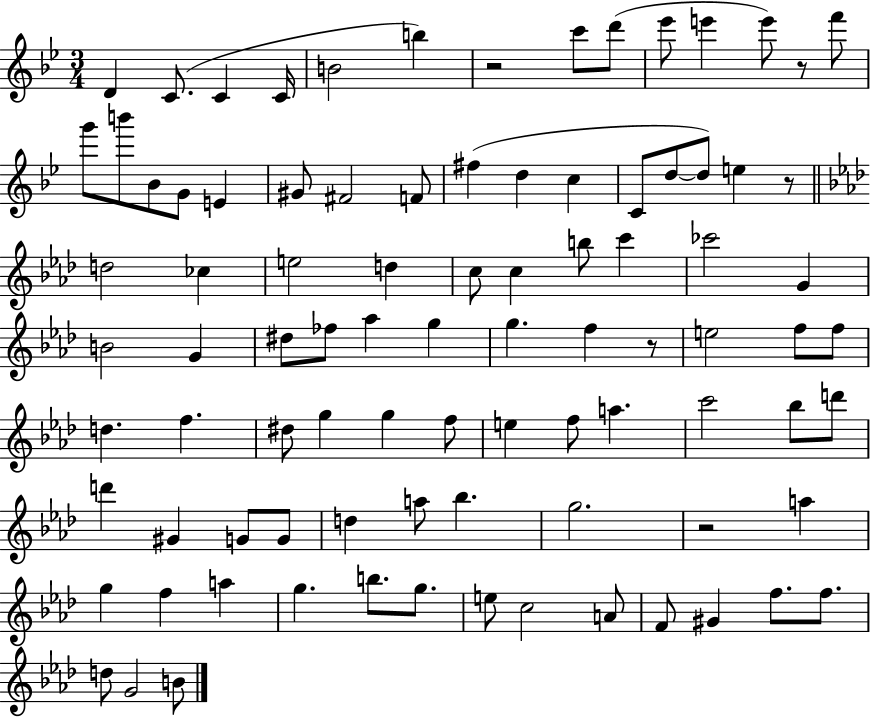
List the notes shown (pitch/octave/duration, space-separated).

D4/q C4/e. C4/q C4/s B4/h B5/q R/h C6/e D6/e Eb6/e E6/q E6/e R/e F6/e G6/e B6/e Bb4/e G4/e E4/q G#4/e F#4/h F4/e F#5/q D5/q C5/q C4/e D5/e D5/e E5/q R/e D5/h Cb5/q E5/h D5/q C5/e C5/q B5/e C6/q Cb6/h G4/q B4/h G4/q D#5/e Fb5/e Ab5/q G5/q G5/q. F5/q R/e E5/h F5/e F5/e D5/q. F5/q. D#5/e G5/q G5/q F5/e E5/q F5/e A5/q. C6/h Bb5/e D6/e D6/q G#4/q G4/e G4/e D5/q A5/e Bb5/q. G5/h. R/h A5/q G5/q F5/q A5/q G5/q. B5/e. G5/e. E5/e C5/h A4/e F4/e G#4/q F5/e. F5/e. D5/e G4/h B4/e